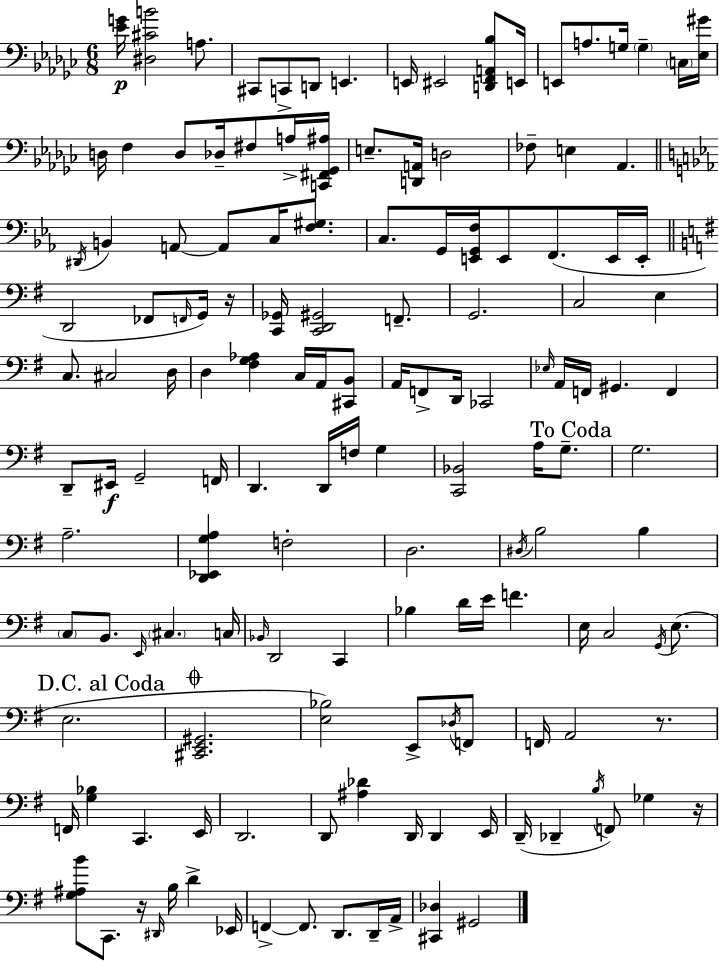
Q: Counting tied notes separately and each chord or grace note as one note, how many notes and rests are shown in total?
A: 145